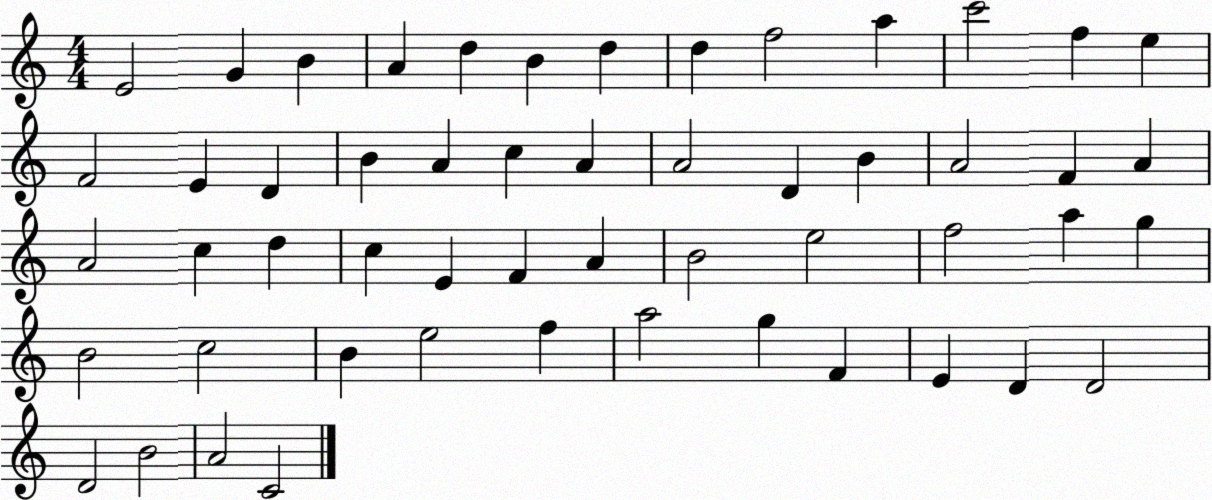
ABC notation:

X:1
T:
M:4/4
L:1/8
K:C
E4 G2 B2 | A2 d2 B2 d2 | d2 f4 a2 | c'4 f2 e2 |
F4 E2 D2 | B2 A2 c2 A2 | A4 D2 B2 | A4 F2 A2 |
A4 c2 d2 | c2 E2 F2 A2 | B4 e4 | f4 a2 g2 |
B4 c4 | B2 e4 f2 | a4 g2 F2 | E2 D2 D4 |
D4 B4 | A4 C4 |]